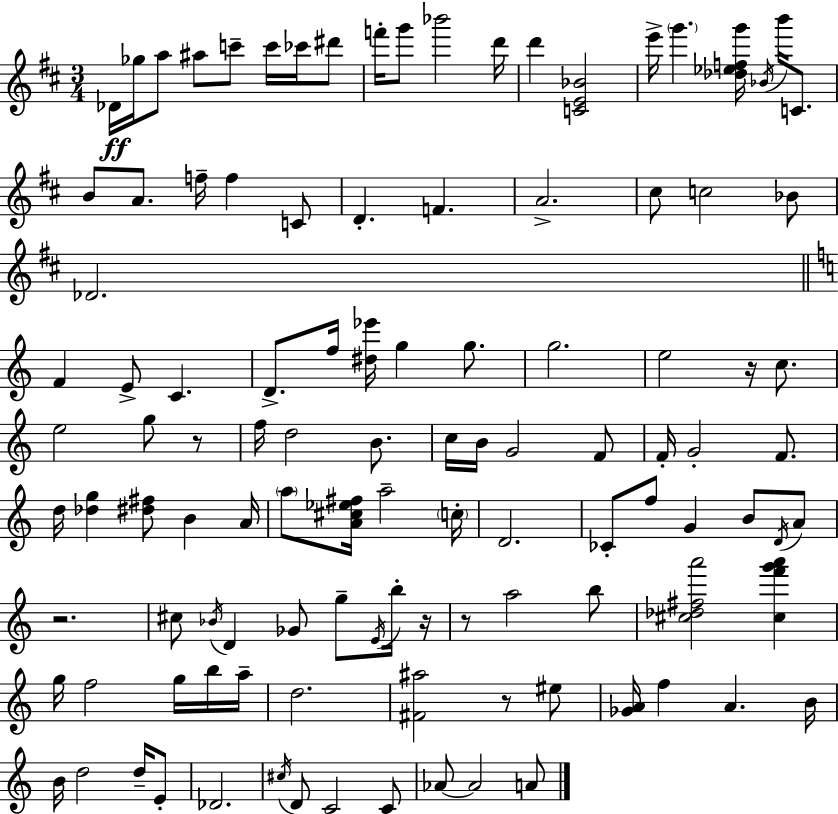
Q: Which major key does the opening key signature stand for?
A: D major